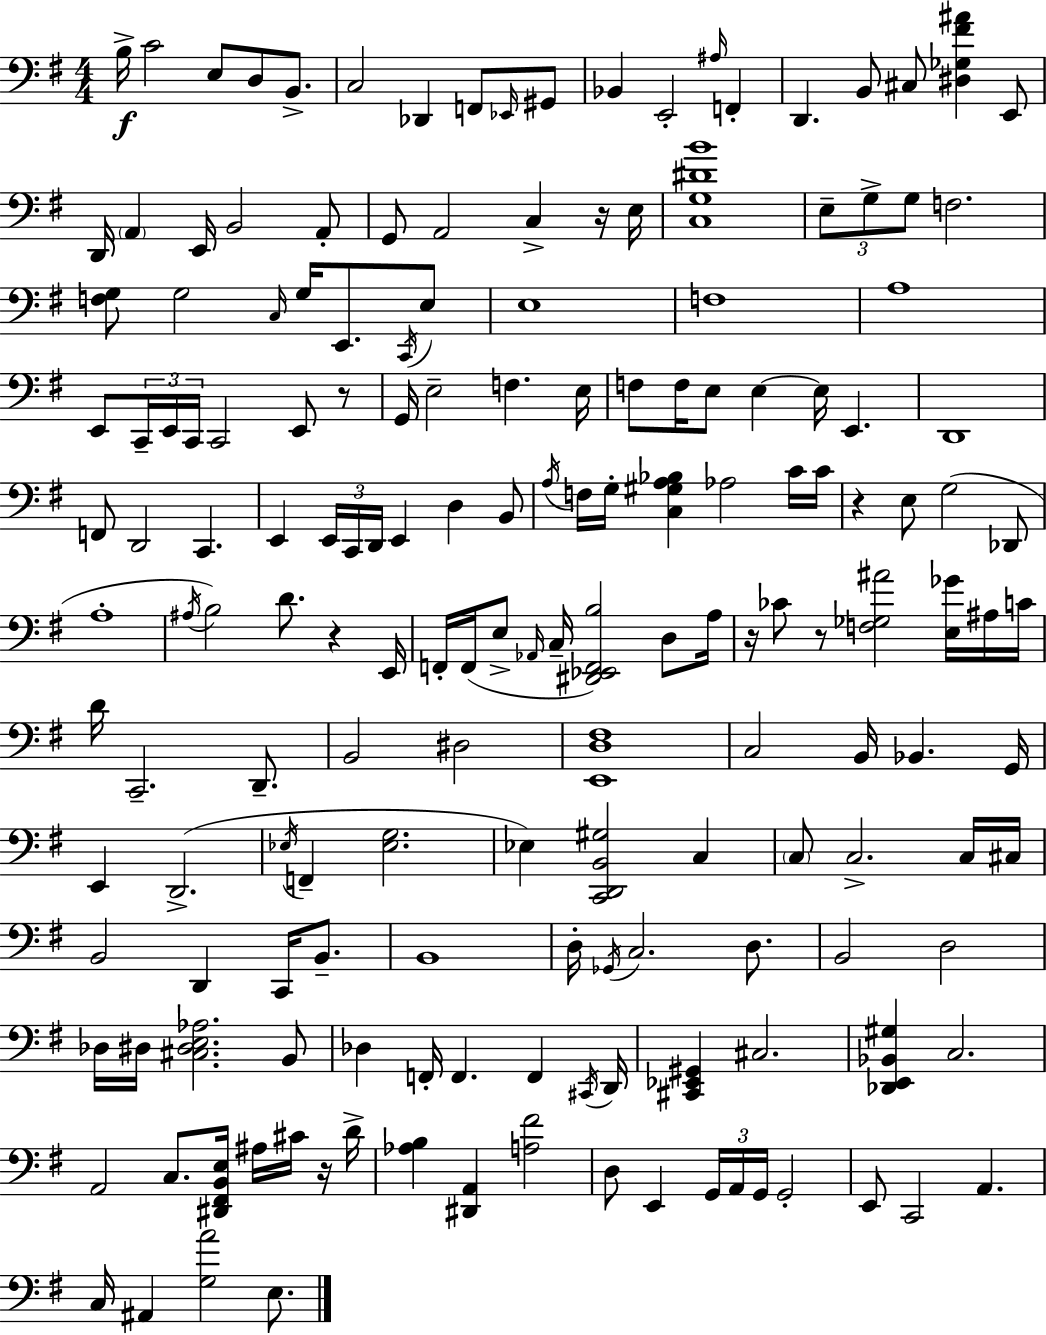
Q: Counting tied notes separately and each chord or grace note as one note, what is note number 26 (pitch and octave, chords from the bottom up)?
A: A2